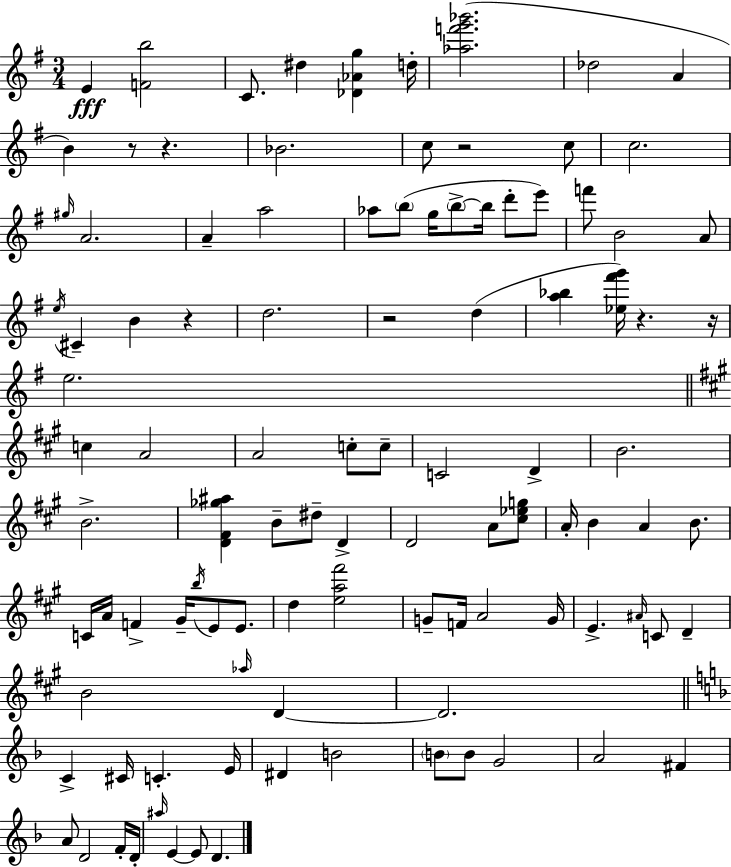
{
  \clef treble
  \numericTimeSignature
  \time 3/4
  \key g \major
  e'4\fff <f' b''>2 | c'8. dis''4 <des' aes' g''>4 d''16-. | <aes'' f''' g''' bes'''>2.( | des''2 a'4 | \break b'4) r8 r4. | bes'2. | c''8 r2 c''8 | c''2. | \break \grace { gis''16 } a'2. | a'4-- a''2 | aes''8 \parenthesize b''8( g''16 \parenthesize b''8->~ b''16 d'''8-. e'''8) | f'''8 b'2 a'8 | \break \acciaccatura { e''16 } cis'4-- b'4 r4 | d''2. | r2 d''4( | <a'' bes''>4 <ees'' fis''' g'''>16) r4. r16 | \break e''2. | \bar "||" \break \key a \major c''4 a'2 | a'2 c''8-. c''8-- | c'2 d'4-> | b'2. | \break b'2.-> | <d' fis' ges'' ais''>4 b'8-- dis''8-- d'4-> | d'2 a'8 <cis'' ees'' g''>8 | a'16-. b'4 a'4 b'8. | \break c'16 a'16 f'4-> gis'16-- \acciaccatura { b''16 } e'8 e'8. | d''4 <e'' a'' fis'''>2 | g'8-- f'16 a'2 g'16 | e'4.-> \grace { ais'16 } c'8 d'4-- | \break b'2 \grace { aes''16 } d'4~ | d'2. | \bar "||" \break \key f \major c'4-> cis'16 c'4.-. e'16 | dis'4 b'2 | \parenthesize b'8 b'8 g'2 | a'2 fis'4 | \break a'8 d'2 f'16-. d'16-. | \grace { ais''16 } e'4~ e'8 d'4. | \bar "|."
}